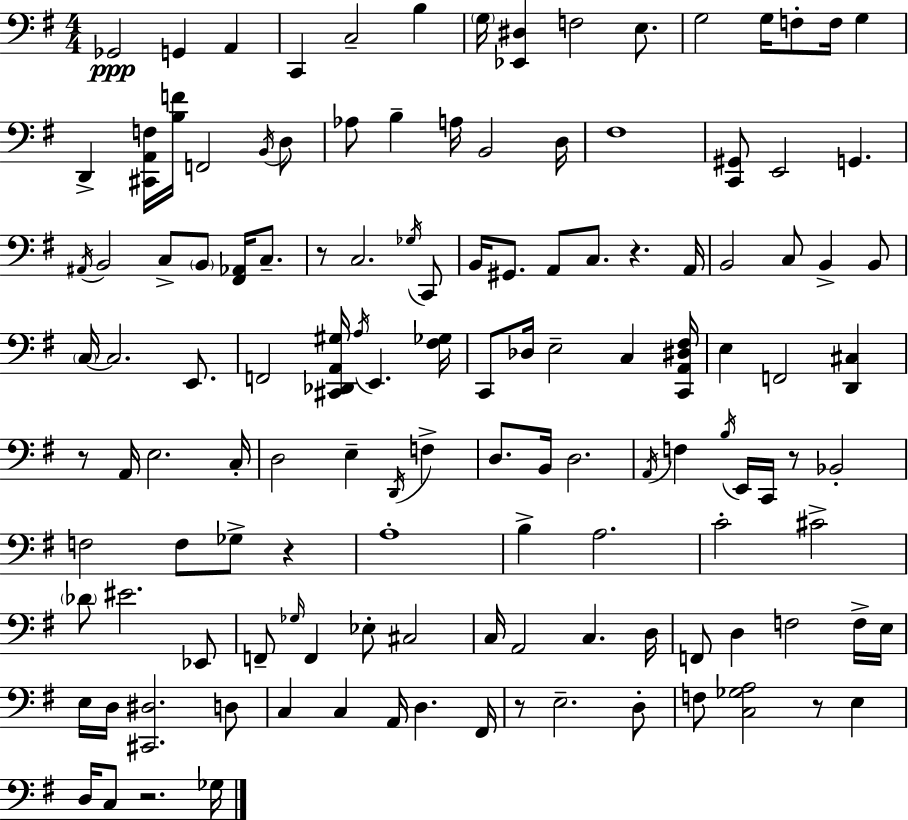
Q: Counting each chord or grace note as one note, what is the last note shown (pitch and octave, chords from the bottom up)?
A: Gb3